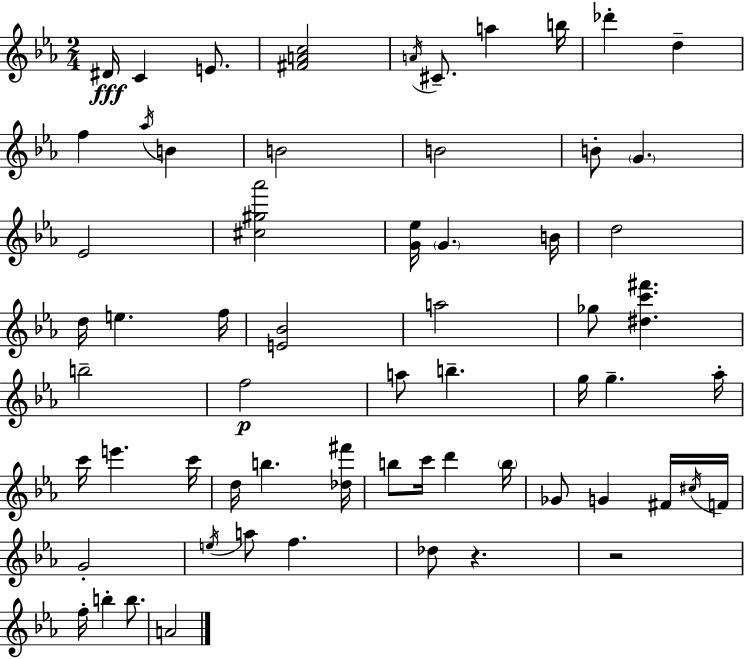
{
  \clef treble
  \numericTimeSignature
  \time 2/4
  \key c \minor
  dis'16\fff c'4 e'8. | <fis' a' c''>2 | \acciaccatura { a'16 } cis'8.-- a''4 b''16 | des'''4-. d''4-- | \break f''4 \acciaccatura { aes''16 } b'4 | b'2 | b'2 | b'8-. \parenthesize g'4. | \break ees'2 | <cis'' gis'' aes'''>2 | <g' ees''>16 \parenthesize g'4. b'16 | d''2 | \break d''16 e''4. f''16 | <e' bes'>2 | a''2 | ges''8 <dis'' c''' fis'''>4. | \break b''2-- | f''2\p | a''8 b''4.-- | g''16 g''4.-- aes''16-. | \break c'''16 e'''4. c'''16 | d''16 b''4. <des'' fis'''>16 | b''8 c'''16 d'''4 \parenthesize b''16 | ges'8 g'4 fis'16 \acciaccatura { cis''16 } f'16 | \break g'2-. | \acciaccatura { e''16 } a''8 f''4. | des''8 r4. | r2 | \break f''16-. b''4-. b''8. | a'2 | \bar "|."
}